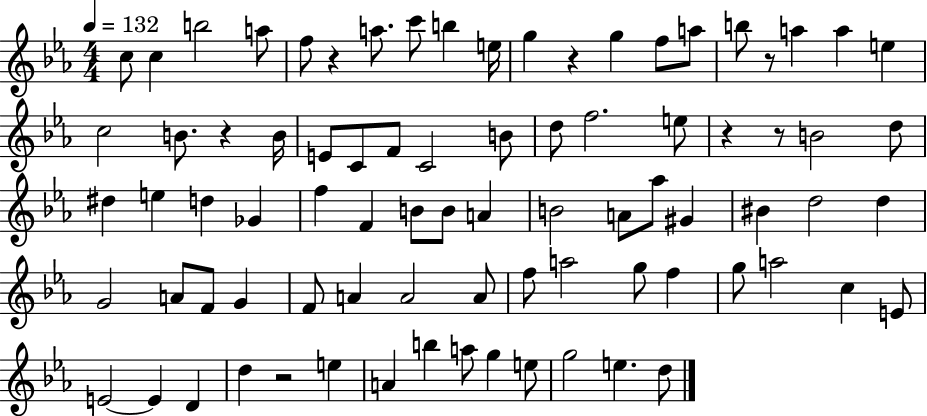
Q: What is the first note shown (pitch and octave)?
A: C5